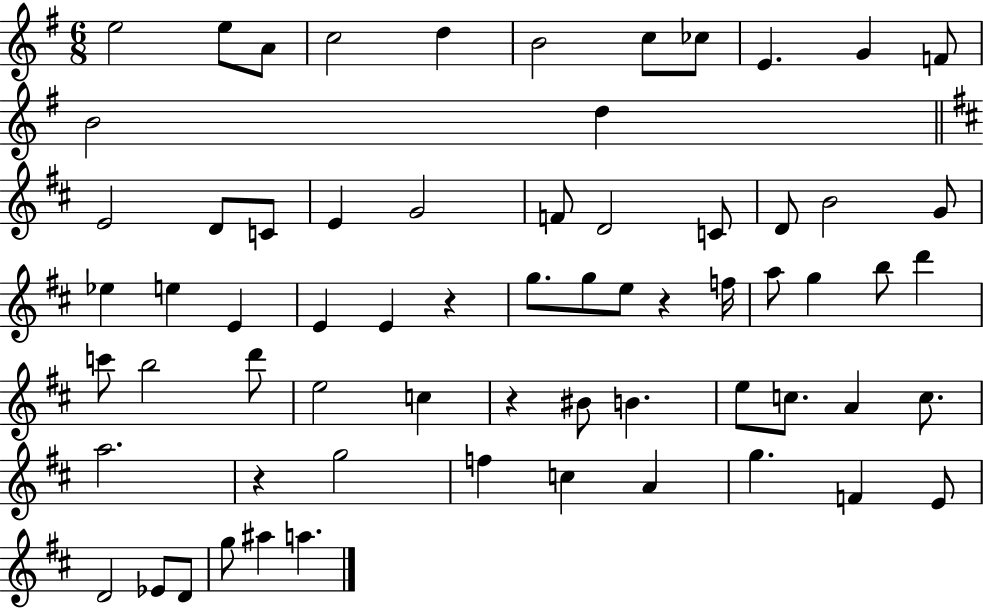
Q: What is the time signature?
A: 6/8